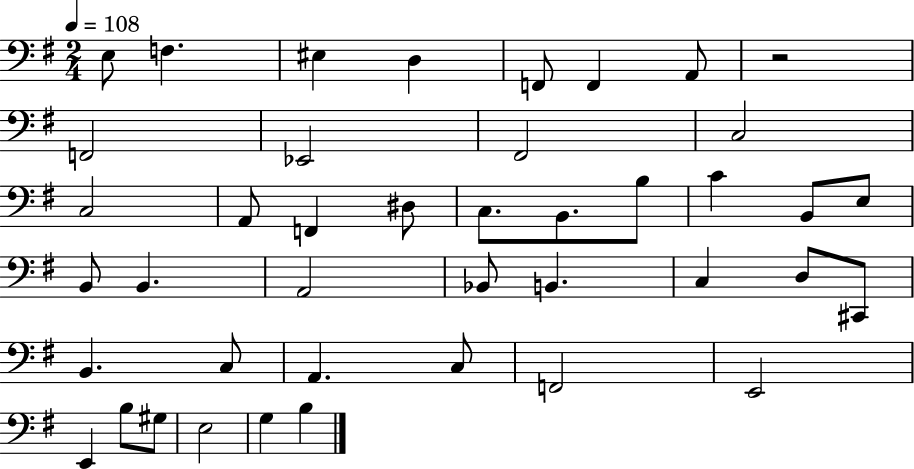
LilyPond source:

{
  \clef bass
  \numericTimeSignature
  \time 2/4
  \key g \major
  \tempo 4 = 108
  e8 f4. | eis4 d4 | f,8 f,4 a,8 | r2 | \break f,2 | ees,2 | fis,2 | c2 | \break c2 | a,8 f,4 dis8 | c8. b,8. b8 | c'4 b,8 e8 | \break b,8 b,4. | a,2 | bes,8 b,4. | c4 d8 cis,8 | \break b,4. c8 | a,4. c8 | f,2 | e,2 | \break e,4 b8 gis8 | e2 | g4 b4 | \bar "|."
}